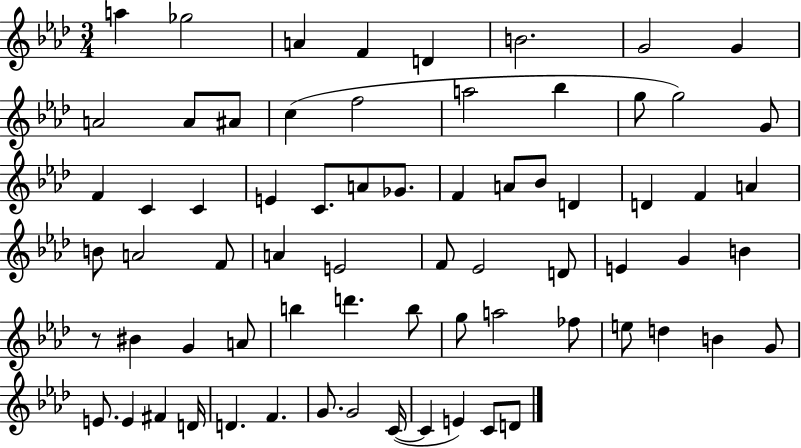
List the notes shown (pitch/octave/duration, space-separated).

A5/q Gb5/h A4/q F4/q D4/q B4/h. G4/h G4/q A4/h A4/e A#4/e C5/q F5/h A5/h Bb5/q G5/e G5/h G4/e F4/q C4/q C4/q E4/q C4/e. A4/e Gb4/e. F4/q A4/e Bb4/e D4/q D4/q F4/q A4/q B4/e A4/h F4/e A4/q E4/h F4/e Eb4/h D4/e E4/q G4/q B4/q R/e B#4/q G4/q A4/e B5/q D6/q. B5/e G5/e A5/h Fb5/e E5/e D5/q B4/q G4/e E4/e. E4/q F#4/q D4/s D4/q. F4/q. G4/e. G4/h C4/s C4/q E4/q C4/e D4/e